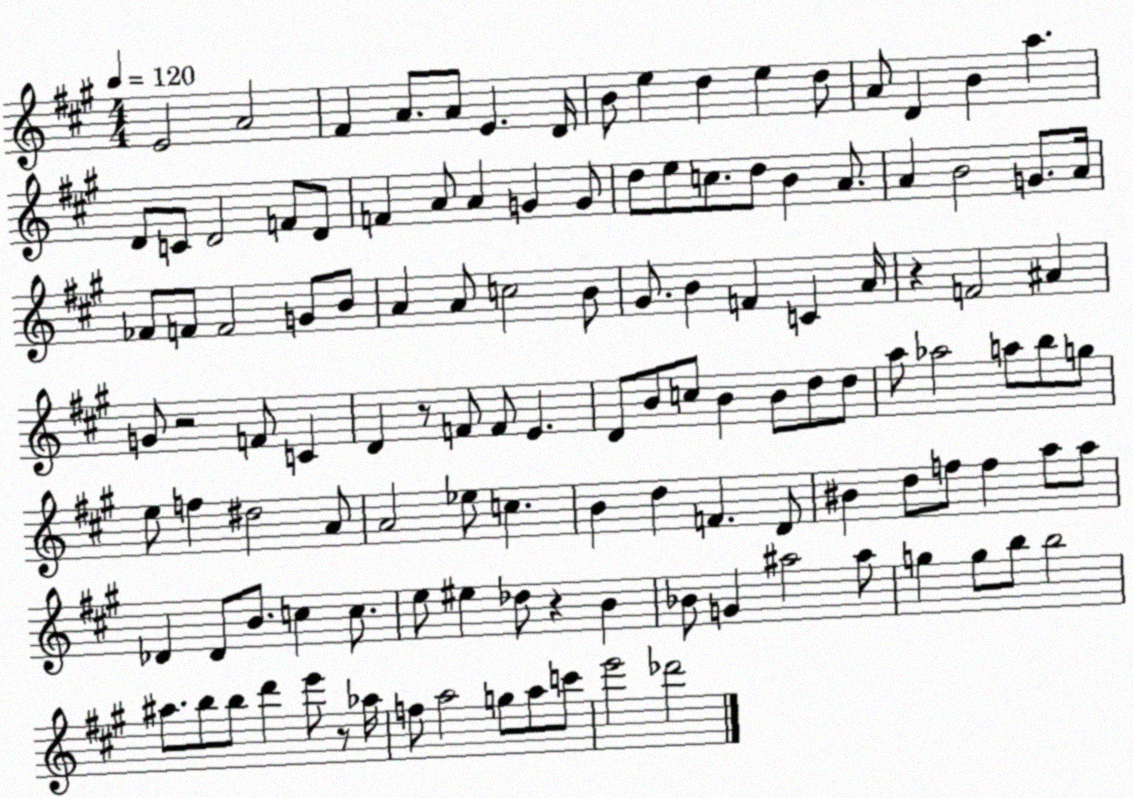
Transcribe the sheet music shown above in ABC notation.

X:1
T:
M:4/4
L:1/8
Q:1/4=120
K:A
E4 A4 | F2 A3/2 A E3 D/2 | B e2 d2 e2 d | A D2 B2 a3 |
D =C D4 =F D | =F2 A A2 =G2 =G | d e =c3/2 d B2 A3/2 | A2 B4 =G3/2 A/2 |
_F =F =F4 =G B | A2 A =c4 B | G3/2 B2 =F2 =C2 A/2 | z2 =F4 ^A2 |
=G z4 =F =C2 | D2 z =F =F E3 | D B =c B2 B d d | a _a4 =a b =g |
e =f2 ^d4 A | A4 _e =c3 | B2 d2 =F3 D | ^B2 d =f =f2 a a |
_D2 _D B3/2 =c2 =c3/2 | e ^e2 _d z2 B2 | _B =G2 ^a4 ^a | =g2 =g b b4 |
^a3/2 b b d'2 e' z _a/2 | =f a4 =g a =c' | e'4 _d'4 |]